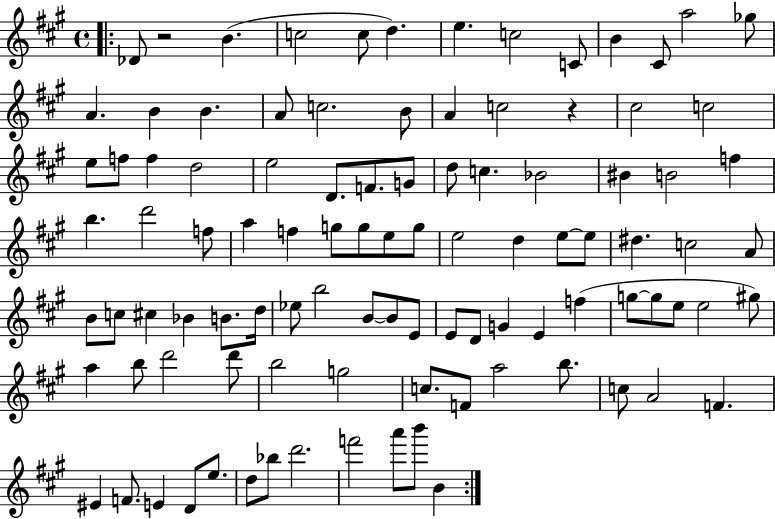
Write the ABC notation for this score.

X:1
T:
M:C
L:1/8
K:A
|: _D z4 (B3 | =c4 =c d3) | e3 =c4 =C | B2 C a4 _g |
A3 B2 B3 | A =c6 B | A2 =c4 z2 | c4 =c4 |
e =f =f2 d4 | e4 D3/2 =F3/2 =G | d =c3 _B4 | ^B2 =B4 =f2 |
b3 d'4 =f | a2 =f2 =g =g e =g | e4 d2 e- e | ^d3 =c4 A |
B =c ^c2 _B2 =B3/2 d/2 | _e b4 B- B =E | E D =G2 E2 (=f2 | =g- =g e e4 ^g) |
a2 b d'4 d' | b4 =g4 | =c3/2 =F a4 b3/2 | =c A4 =F3 |
^E2 =F3/2 =E2 D =e3/2 | d _b d'6 | =f'4 a' b' B2 :|